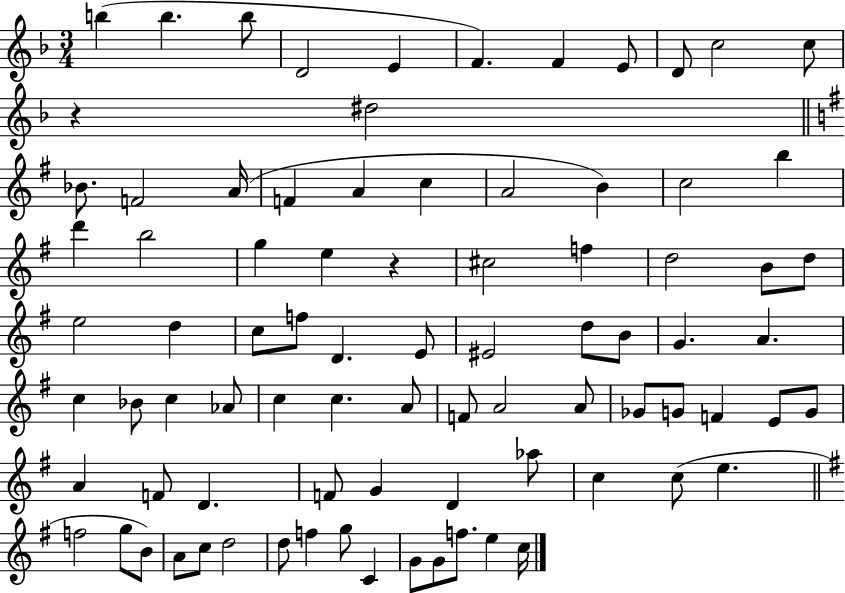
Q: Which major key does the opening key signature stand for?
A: F major